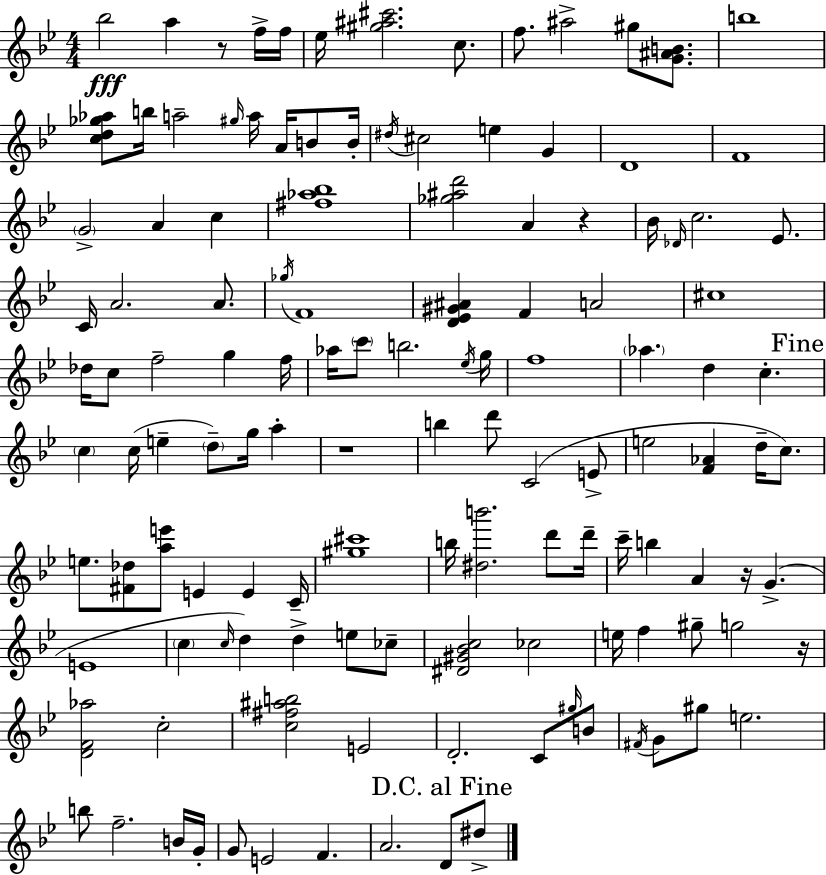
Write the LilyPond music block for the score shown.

{
  \clef treble
  \numericTimeSignature
  \time 4/4
  \key bes \major
  bes''2\fff a''4 r8 f''16-> f''16 | ees''16 <gis'' ais'' cis'''>2. c''8. | f''8. ais''2-> gis''8 <g' ais' b'>8. | b''1 | \break <c'' d'' ges'' aes''>8 b''16 a''2-- \grace { gis''16 } a''16 a'16 b'8 b'16-. | \acciaccatura { dis''16 } cis''2 e''4 g'4 | d'1 | f'1 | \break \parenthesize g'2-> a'4 c''4 | <fis'' aes'' bes''>1 | <ges'' ais'' d'''>2 a'4 r4 | bes'16 \grace { des'16 } c''2. ees'8. | \break c'16 a'2. a'8. | \acciaccatura { ges''16 } f'1 | <d' ees' gis' ais'>4 f'4 a'2 | cis''1 | \break des''16 c''8 f''2-- g''4 f''16 | aes''16 \parenthesize c'''8 b''2. \acciaccatura { ees''16 } g''16 | f''1 | \parenthesize aes''4. d''4 c''4.-. | \break \once \override Score.RehearsalMark.break-visibility = #begin-of-line-invisible \once \override Score.RehearsalMark.self-alignment-X = #RIGHT \mark "Fine" \parenthesize c''4 c''16( e''4-- \parenthesize d''8--) g''16 a''4-. | r1 | b''4 d'''8 c'2( e'8-> | e''2 <f' aes'>4 d''16-- c''8.) | \break e''8. <fis' des''>8 <a'' e'''>8 e'4 e'4 c'16-- | <gis'' cis'''>1 | b''16 <dis'' b'''>2. d'''8 d'''16-- | c'''16-- b''4 a'4 r16 g'4.->( | \break e'1 | \parenthesize c''4 \grace { c''16 } d''4) d''4-> e''8 ces''8-- | <dis' gis' bes' c''>2 ces''2 | e''16 f''4 gis''8-- g''2 r16 | \break <d' f' aes''>2 c''2-. | <c'' fis'' ais'' b''>2 e'2 | d'2.-. c'8 \grace { gis''16 } b'8 | \acciaccatura { fis'16 } g'8 gis''8 e''2. | \break b''8 f''2.-- b'16 g'16-. | g'8 e'2 f'4. | a'2. d'8 dis''8-> | \once \override Score.RehearsalMark.break-visibility = #begin-of-line-invisible \once \override Score.RehearsalMark.self-alignment-X = #RIGHT \mark "D.C. al Fine" \bar "|."
}